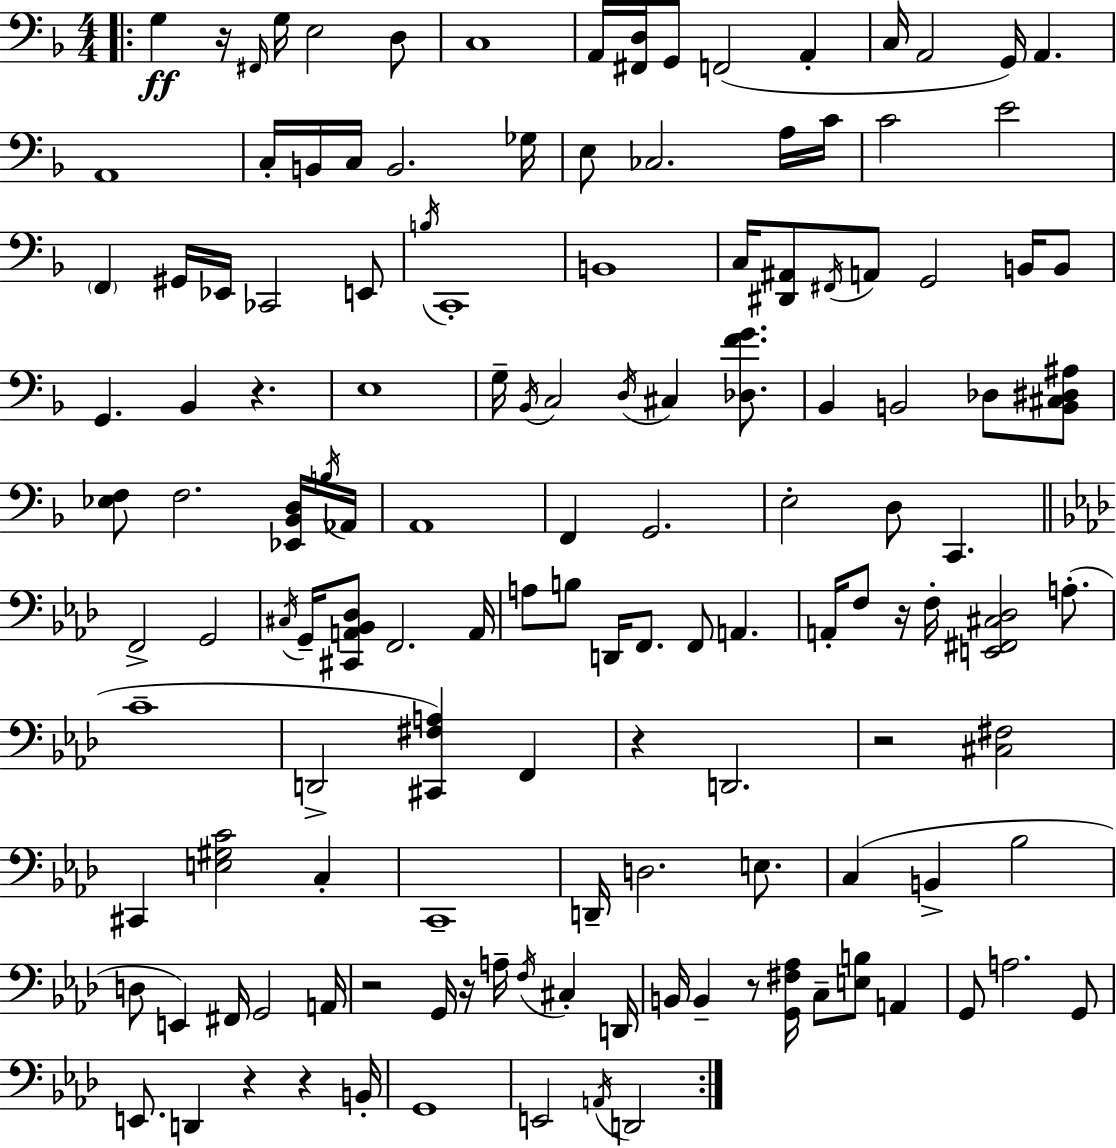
G3/q R/s {F#2/s} G3/s E3/h D3/e C3/w A2/s [F#2,D3]/s G2/e F2/h A2/q C3/s A2/h G2/s A2/q. A2/w C3/s B2/s C3/s B2/h. Gb3/s E3/e Cb3/h. A3/s C4/s C4/h E4/h F2/q G#2/s Eb2/s Cb2/h E2/e {B3/s} C2/w B2/w C3/s [D#2,A#2]/e {F#2/s} A2/e G2/h B2/s B2/e G2/q. Bb2/q R/q. E3/w G3/s {Bb2/s} C3/h {D3/s} C#3/q [Db3,F4,G4]/e. Bb2/q B2/h Db3/e [B2,C#3,D#3,A#3]/e [Eb3,F3]/e F3/h. [Eb2,Bb2,D3]/s {B3/s} Ab2/s A2/w F2/q G2/h. E3/h D3/e C2/q. F2/h G2/h {C#3/s} G2/s [C#2,A2,Bb2,Db3]/e F2/h. A2/s A3/e B3/e D2/s F2/e. F2/e A2/q. A2/s F3/e R/s F3/s [E2,F#2,C#3,Db3]/h A3/e. C4/w D2/h [C#2,F#3,A3]/q F2/q R/q D2/h. R/h [C#3,F#3]/h C#2/q [E3,G#3,C4]/h C3/q C2/w D2/s D3/h. E3/e. C3/q B2/q Bb3/h D3/e E2/q F#2/s G2/h A2/s R/h G2/s R/s A3/s {F3/s} C#3/q D2/s B2/s B2/q R/e [G2,F#3,Ab3]/s C3/e [E3,B3]/e A2/q G2/e A3/h. G2/e E2/e. D2/q R/q R/q B2/s G2/w E2/h {A2/s} D2/h